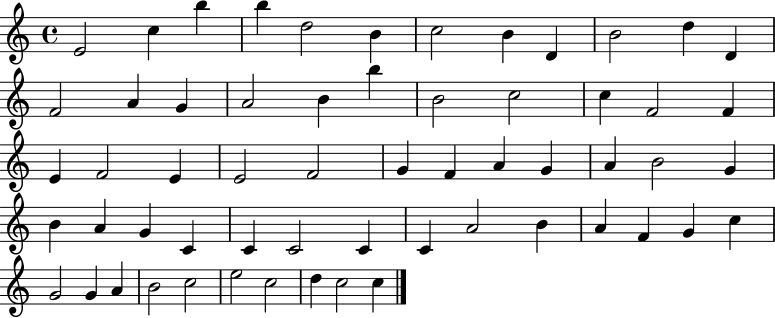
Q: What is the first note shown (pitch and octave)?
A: E4